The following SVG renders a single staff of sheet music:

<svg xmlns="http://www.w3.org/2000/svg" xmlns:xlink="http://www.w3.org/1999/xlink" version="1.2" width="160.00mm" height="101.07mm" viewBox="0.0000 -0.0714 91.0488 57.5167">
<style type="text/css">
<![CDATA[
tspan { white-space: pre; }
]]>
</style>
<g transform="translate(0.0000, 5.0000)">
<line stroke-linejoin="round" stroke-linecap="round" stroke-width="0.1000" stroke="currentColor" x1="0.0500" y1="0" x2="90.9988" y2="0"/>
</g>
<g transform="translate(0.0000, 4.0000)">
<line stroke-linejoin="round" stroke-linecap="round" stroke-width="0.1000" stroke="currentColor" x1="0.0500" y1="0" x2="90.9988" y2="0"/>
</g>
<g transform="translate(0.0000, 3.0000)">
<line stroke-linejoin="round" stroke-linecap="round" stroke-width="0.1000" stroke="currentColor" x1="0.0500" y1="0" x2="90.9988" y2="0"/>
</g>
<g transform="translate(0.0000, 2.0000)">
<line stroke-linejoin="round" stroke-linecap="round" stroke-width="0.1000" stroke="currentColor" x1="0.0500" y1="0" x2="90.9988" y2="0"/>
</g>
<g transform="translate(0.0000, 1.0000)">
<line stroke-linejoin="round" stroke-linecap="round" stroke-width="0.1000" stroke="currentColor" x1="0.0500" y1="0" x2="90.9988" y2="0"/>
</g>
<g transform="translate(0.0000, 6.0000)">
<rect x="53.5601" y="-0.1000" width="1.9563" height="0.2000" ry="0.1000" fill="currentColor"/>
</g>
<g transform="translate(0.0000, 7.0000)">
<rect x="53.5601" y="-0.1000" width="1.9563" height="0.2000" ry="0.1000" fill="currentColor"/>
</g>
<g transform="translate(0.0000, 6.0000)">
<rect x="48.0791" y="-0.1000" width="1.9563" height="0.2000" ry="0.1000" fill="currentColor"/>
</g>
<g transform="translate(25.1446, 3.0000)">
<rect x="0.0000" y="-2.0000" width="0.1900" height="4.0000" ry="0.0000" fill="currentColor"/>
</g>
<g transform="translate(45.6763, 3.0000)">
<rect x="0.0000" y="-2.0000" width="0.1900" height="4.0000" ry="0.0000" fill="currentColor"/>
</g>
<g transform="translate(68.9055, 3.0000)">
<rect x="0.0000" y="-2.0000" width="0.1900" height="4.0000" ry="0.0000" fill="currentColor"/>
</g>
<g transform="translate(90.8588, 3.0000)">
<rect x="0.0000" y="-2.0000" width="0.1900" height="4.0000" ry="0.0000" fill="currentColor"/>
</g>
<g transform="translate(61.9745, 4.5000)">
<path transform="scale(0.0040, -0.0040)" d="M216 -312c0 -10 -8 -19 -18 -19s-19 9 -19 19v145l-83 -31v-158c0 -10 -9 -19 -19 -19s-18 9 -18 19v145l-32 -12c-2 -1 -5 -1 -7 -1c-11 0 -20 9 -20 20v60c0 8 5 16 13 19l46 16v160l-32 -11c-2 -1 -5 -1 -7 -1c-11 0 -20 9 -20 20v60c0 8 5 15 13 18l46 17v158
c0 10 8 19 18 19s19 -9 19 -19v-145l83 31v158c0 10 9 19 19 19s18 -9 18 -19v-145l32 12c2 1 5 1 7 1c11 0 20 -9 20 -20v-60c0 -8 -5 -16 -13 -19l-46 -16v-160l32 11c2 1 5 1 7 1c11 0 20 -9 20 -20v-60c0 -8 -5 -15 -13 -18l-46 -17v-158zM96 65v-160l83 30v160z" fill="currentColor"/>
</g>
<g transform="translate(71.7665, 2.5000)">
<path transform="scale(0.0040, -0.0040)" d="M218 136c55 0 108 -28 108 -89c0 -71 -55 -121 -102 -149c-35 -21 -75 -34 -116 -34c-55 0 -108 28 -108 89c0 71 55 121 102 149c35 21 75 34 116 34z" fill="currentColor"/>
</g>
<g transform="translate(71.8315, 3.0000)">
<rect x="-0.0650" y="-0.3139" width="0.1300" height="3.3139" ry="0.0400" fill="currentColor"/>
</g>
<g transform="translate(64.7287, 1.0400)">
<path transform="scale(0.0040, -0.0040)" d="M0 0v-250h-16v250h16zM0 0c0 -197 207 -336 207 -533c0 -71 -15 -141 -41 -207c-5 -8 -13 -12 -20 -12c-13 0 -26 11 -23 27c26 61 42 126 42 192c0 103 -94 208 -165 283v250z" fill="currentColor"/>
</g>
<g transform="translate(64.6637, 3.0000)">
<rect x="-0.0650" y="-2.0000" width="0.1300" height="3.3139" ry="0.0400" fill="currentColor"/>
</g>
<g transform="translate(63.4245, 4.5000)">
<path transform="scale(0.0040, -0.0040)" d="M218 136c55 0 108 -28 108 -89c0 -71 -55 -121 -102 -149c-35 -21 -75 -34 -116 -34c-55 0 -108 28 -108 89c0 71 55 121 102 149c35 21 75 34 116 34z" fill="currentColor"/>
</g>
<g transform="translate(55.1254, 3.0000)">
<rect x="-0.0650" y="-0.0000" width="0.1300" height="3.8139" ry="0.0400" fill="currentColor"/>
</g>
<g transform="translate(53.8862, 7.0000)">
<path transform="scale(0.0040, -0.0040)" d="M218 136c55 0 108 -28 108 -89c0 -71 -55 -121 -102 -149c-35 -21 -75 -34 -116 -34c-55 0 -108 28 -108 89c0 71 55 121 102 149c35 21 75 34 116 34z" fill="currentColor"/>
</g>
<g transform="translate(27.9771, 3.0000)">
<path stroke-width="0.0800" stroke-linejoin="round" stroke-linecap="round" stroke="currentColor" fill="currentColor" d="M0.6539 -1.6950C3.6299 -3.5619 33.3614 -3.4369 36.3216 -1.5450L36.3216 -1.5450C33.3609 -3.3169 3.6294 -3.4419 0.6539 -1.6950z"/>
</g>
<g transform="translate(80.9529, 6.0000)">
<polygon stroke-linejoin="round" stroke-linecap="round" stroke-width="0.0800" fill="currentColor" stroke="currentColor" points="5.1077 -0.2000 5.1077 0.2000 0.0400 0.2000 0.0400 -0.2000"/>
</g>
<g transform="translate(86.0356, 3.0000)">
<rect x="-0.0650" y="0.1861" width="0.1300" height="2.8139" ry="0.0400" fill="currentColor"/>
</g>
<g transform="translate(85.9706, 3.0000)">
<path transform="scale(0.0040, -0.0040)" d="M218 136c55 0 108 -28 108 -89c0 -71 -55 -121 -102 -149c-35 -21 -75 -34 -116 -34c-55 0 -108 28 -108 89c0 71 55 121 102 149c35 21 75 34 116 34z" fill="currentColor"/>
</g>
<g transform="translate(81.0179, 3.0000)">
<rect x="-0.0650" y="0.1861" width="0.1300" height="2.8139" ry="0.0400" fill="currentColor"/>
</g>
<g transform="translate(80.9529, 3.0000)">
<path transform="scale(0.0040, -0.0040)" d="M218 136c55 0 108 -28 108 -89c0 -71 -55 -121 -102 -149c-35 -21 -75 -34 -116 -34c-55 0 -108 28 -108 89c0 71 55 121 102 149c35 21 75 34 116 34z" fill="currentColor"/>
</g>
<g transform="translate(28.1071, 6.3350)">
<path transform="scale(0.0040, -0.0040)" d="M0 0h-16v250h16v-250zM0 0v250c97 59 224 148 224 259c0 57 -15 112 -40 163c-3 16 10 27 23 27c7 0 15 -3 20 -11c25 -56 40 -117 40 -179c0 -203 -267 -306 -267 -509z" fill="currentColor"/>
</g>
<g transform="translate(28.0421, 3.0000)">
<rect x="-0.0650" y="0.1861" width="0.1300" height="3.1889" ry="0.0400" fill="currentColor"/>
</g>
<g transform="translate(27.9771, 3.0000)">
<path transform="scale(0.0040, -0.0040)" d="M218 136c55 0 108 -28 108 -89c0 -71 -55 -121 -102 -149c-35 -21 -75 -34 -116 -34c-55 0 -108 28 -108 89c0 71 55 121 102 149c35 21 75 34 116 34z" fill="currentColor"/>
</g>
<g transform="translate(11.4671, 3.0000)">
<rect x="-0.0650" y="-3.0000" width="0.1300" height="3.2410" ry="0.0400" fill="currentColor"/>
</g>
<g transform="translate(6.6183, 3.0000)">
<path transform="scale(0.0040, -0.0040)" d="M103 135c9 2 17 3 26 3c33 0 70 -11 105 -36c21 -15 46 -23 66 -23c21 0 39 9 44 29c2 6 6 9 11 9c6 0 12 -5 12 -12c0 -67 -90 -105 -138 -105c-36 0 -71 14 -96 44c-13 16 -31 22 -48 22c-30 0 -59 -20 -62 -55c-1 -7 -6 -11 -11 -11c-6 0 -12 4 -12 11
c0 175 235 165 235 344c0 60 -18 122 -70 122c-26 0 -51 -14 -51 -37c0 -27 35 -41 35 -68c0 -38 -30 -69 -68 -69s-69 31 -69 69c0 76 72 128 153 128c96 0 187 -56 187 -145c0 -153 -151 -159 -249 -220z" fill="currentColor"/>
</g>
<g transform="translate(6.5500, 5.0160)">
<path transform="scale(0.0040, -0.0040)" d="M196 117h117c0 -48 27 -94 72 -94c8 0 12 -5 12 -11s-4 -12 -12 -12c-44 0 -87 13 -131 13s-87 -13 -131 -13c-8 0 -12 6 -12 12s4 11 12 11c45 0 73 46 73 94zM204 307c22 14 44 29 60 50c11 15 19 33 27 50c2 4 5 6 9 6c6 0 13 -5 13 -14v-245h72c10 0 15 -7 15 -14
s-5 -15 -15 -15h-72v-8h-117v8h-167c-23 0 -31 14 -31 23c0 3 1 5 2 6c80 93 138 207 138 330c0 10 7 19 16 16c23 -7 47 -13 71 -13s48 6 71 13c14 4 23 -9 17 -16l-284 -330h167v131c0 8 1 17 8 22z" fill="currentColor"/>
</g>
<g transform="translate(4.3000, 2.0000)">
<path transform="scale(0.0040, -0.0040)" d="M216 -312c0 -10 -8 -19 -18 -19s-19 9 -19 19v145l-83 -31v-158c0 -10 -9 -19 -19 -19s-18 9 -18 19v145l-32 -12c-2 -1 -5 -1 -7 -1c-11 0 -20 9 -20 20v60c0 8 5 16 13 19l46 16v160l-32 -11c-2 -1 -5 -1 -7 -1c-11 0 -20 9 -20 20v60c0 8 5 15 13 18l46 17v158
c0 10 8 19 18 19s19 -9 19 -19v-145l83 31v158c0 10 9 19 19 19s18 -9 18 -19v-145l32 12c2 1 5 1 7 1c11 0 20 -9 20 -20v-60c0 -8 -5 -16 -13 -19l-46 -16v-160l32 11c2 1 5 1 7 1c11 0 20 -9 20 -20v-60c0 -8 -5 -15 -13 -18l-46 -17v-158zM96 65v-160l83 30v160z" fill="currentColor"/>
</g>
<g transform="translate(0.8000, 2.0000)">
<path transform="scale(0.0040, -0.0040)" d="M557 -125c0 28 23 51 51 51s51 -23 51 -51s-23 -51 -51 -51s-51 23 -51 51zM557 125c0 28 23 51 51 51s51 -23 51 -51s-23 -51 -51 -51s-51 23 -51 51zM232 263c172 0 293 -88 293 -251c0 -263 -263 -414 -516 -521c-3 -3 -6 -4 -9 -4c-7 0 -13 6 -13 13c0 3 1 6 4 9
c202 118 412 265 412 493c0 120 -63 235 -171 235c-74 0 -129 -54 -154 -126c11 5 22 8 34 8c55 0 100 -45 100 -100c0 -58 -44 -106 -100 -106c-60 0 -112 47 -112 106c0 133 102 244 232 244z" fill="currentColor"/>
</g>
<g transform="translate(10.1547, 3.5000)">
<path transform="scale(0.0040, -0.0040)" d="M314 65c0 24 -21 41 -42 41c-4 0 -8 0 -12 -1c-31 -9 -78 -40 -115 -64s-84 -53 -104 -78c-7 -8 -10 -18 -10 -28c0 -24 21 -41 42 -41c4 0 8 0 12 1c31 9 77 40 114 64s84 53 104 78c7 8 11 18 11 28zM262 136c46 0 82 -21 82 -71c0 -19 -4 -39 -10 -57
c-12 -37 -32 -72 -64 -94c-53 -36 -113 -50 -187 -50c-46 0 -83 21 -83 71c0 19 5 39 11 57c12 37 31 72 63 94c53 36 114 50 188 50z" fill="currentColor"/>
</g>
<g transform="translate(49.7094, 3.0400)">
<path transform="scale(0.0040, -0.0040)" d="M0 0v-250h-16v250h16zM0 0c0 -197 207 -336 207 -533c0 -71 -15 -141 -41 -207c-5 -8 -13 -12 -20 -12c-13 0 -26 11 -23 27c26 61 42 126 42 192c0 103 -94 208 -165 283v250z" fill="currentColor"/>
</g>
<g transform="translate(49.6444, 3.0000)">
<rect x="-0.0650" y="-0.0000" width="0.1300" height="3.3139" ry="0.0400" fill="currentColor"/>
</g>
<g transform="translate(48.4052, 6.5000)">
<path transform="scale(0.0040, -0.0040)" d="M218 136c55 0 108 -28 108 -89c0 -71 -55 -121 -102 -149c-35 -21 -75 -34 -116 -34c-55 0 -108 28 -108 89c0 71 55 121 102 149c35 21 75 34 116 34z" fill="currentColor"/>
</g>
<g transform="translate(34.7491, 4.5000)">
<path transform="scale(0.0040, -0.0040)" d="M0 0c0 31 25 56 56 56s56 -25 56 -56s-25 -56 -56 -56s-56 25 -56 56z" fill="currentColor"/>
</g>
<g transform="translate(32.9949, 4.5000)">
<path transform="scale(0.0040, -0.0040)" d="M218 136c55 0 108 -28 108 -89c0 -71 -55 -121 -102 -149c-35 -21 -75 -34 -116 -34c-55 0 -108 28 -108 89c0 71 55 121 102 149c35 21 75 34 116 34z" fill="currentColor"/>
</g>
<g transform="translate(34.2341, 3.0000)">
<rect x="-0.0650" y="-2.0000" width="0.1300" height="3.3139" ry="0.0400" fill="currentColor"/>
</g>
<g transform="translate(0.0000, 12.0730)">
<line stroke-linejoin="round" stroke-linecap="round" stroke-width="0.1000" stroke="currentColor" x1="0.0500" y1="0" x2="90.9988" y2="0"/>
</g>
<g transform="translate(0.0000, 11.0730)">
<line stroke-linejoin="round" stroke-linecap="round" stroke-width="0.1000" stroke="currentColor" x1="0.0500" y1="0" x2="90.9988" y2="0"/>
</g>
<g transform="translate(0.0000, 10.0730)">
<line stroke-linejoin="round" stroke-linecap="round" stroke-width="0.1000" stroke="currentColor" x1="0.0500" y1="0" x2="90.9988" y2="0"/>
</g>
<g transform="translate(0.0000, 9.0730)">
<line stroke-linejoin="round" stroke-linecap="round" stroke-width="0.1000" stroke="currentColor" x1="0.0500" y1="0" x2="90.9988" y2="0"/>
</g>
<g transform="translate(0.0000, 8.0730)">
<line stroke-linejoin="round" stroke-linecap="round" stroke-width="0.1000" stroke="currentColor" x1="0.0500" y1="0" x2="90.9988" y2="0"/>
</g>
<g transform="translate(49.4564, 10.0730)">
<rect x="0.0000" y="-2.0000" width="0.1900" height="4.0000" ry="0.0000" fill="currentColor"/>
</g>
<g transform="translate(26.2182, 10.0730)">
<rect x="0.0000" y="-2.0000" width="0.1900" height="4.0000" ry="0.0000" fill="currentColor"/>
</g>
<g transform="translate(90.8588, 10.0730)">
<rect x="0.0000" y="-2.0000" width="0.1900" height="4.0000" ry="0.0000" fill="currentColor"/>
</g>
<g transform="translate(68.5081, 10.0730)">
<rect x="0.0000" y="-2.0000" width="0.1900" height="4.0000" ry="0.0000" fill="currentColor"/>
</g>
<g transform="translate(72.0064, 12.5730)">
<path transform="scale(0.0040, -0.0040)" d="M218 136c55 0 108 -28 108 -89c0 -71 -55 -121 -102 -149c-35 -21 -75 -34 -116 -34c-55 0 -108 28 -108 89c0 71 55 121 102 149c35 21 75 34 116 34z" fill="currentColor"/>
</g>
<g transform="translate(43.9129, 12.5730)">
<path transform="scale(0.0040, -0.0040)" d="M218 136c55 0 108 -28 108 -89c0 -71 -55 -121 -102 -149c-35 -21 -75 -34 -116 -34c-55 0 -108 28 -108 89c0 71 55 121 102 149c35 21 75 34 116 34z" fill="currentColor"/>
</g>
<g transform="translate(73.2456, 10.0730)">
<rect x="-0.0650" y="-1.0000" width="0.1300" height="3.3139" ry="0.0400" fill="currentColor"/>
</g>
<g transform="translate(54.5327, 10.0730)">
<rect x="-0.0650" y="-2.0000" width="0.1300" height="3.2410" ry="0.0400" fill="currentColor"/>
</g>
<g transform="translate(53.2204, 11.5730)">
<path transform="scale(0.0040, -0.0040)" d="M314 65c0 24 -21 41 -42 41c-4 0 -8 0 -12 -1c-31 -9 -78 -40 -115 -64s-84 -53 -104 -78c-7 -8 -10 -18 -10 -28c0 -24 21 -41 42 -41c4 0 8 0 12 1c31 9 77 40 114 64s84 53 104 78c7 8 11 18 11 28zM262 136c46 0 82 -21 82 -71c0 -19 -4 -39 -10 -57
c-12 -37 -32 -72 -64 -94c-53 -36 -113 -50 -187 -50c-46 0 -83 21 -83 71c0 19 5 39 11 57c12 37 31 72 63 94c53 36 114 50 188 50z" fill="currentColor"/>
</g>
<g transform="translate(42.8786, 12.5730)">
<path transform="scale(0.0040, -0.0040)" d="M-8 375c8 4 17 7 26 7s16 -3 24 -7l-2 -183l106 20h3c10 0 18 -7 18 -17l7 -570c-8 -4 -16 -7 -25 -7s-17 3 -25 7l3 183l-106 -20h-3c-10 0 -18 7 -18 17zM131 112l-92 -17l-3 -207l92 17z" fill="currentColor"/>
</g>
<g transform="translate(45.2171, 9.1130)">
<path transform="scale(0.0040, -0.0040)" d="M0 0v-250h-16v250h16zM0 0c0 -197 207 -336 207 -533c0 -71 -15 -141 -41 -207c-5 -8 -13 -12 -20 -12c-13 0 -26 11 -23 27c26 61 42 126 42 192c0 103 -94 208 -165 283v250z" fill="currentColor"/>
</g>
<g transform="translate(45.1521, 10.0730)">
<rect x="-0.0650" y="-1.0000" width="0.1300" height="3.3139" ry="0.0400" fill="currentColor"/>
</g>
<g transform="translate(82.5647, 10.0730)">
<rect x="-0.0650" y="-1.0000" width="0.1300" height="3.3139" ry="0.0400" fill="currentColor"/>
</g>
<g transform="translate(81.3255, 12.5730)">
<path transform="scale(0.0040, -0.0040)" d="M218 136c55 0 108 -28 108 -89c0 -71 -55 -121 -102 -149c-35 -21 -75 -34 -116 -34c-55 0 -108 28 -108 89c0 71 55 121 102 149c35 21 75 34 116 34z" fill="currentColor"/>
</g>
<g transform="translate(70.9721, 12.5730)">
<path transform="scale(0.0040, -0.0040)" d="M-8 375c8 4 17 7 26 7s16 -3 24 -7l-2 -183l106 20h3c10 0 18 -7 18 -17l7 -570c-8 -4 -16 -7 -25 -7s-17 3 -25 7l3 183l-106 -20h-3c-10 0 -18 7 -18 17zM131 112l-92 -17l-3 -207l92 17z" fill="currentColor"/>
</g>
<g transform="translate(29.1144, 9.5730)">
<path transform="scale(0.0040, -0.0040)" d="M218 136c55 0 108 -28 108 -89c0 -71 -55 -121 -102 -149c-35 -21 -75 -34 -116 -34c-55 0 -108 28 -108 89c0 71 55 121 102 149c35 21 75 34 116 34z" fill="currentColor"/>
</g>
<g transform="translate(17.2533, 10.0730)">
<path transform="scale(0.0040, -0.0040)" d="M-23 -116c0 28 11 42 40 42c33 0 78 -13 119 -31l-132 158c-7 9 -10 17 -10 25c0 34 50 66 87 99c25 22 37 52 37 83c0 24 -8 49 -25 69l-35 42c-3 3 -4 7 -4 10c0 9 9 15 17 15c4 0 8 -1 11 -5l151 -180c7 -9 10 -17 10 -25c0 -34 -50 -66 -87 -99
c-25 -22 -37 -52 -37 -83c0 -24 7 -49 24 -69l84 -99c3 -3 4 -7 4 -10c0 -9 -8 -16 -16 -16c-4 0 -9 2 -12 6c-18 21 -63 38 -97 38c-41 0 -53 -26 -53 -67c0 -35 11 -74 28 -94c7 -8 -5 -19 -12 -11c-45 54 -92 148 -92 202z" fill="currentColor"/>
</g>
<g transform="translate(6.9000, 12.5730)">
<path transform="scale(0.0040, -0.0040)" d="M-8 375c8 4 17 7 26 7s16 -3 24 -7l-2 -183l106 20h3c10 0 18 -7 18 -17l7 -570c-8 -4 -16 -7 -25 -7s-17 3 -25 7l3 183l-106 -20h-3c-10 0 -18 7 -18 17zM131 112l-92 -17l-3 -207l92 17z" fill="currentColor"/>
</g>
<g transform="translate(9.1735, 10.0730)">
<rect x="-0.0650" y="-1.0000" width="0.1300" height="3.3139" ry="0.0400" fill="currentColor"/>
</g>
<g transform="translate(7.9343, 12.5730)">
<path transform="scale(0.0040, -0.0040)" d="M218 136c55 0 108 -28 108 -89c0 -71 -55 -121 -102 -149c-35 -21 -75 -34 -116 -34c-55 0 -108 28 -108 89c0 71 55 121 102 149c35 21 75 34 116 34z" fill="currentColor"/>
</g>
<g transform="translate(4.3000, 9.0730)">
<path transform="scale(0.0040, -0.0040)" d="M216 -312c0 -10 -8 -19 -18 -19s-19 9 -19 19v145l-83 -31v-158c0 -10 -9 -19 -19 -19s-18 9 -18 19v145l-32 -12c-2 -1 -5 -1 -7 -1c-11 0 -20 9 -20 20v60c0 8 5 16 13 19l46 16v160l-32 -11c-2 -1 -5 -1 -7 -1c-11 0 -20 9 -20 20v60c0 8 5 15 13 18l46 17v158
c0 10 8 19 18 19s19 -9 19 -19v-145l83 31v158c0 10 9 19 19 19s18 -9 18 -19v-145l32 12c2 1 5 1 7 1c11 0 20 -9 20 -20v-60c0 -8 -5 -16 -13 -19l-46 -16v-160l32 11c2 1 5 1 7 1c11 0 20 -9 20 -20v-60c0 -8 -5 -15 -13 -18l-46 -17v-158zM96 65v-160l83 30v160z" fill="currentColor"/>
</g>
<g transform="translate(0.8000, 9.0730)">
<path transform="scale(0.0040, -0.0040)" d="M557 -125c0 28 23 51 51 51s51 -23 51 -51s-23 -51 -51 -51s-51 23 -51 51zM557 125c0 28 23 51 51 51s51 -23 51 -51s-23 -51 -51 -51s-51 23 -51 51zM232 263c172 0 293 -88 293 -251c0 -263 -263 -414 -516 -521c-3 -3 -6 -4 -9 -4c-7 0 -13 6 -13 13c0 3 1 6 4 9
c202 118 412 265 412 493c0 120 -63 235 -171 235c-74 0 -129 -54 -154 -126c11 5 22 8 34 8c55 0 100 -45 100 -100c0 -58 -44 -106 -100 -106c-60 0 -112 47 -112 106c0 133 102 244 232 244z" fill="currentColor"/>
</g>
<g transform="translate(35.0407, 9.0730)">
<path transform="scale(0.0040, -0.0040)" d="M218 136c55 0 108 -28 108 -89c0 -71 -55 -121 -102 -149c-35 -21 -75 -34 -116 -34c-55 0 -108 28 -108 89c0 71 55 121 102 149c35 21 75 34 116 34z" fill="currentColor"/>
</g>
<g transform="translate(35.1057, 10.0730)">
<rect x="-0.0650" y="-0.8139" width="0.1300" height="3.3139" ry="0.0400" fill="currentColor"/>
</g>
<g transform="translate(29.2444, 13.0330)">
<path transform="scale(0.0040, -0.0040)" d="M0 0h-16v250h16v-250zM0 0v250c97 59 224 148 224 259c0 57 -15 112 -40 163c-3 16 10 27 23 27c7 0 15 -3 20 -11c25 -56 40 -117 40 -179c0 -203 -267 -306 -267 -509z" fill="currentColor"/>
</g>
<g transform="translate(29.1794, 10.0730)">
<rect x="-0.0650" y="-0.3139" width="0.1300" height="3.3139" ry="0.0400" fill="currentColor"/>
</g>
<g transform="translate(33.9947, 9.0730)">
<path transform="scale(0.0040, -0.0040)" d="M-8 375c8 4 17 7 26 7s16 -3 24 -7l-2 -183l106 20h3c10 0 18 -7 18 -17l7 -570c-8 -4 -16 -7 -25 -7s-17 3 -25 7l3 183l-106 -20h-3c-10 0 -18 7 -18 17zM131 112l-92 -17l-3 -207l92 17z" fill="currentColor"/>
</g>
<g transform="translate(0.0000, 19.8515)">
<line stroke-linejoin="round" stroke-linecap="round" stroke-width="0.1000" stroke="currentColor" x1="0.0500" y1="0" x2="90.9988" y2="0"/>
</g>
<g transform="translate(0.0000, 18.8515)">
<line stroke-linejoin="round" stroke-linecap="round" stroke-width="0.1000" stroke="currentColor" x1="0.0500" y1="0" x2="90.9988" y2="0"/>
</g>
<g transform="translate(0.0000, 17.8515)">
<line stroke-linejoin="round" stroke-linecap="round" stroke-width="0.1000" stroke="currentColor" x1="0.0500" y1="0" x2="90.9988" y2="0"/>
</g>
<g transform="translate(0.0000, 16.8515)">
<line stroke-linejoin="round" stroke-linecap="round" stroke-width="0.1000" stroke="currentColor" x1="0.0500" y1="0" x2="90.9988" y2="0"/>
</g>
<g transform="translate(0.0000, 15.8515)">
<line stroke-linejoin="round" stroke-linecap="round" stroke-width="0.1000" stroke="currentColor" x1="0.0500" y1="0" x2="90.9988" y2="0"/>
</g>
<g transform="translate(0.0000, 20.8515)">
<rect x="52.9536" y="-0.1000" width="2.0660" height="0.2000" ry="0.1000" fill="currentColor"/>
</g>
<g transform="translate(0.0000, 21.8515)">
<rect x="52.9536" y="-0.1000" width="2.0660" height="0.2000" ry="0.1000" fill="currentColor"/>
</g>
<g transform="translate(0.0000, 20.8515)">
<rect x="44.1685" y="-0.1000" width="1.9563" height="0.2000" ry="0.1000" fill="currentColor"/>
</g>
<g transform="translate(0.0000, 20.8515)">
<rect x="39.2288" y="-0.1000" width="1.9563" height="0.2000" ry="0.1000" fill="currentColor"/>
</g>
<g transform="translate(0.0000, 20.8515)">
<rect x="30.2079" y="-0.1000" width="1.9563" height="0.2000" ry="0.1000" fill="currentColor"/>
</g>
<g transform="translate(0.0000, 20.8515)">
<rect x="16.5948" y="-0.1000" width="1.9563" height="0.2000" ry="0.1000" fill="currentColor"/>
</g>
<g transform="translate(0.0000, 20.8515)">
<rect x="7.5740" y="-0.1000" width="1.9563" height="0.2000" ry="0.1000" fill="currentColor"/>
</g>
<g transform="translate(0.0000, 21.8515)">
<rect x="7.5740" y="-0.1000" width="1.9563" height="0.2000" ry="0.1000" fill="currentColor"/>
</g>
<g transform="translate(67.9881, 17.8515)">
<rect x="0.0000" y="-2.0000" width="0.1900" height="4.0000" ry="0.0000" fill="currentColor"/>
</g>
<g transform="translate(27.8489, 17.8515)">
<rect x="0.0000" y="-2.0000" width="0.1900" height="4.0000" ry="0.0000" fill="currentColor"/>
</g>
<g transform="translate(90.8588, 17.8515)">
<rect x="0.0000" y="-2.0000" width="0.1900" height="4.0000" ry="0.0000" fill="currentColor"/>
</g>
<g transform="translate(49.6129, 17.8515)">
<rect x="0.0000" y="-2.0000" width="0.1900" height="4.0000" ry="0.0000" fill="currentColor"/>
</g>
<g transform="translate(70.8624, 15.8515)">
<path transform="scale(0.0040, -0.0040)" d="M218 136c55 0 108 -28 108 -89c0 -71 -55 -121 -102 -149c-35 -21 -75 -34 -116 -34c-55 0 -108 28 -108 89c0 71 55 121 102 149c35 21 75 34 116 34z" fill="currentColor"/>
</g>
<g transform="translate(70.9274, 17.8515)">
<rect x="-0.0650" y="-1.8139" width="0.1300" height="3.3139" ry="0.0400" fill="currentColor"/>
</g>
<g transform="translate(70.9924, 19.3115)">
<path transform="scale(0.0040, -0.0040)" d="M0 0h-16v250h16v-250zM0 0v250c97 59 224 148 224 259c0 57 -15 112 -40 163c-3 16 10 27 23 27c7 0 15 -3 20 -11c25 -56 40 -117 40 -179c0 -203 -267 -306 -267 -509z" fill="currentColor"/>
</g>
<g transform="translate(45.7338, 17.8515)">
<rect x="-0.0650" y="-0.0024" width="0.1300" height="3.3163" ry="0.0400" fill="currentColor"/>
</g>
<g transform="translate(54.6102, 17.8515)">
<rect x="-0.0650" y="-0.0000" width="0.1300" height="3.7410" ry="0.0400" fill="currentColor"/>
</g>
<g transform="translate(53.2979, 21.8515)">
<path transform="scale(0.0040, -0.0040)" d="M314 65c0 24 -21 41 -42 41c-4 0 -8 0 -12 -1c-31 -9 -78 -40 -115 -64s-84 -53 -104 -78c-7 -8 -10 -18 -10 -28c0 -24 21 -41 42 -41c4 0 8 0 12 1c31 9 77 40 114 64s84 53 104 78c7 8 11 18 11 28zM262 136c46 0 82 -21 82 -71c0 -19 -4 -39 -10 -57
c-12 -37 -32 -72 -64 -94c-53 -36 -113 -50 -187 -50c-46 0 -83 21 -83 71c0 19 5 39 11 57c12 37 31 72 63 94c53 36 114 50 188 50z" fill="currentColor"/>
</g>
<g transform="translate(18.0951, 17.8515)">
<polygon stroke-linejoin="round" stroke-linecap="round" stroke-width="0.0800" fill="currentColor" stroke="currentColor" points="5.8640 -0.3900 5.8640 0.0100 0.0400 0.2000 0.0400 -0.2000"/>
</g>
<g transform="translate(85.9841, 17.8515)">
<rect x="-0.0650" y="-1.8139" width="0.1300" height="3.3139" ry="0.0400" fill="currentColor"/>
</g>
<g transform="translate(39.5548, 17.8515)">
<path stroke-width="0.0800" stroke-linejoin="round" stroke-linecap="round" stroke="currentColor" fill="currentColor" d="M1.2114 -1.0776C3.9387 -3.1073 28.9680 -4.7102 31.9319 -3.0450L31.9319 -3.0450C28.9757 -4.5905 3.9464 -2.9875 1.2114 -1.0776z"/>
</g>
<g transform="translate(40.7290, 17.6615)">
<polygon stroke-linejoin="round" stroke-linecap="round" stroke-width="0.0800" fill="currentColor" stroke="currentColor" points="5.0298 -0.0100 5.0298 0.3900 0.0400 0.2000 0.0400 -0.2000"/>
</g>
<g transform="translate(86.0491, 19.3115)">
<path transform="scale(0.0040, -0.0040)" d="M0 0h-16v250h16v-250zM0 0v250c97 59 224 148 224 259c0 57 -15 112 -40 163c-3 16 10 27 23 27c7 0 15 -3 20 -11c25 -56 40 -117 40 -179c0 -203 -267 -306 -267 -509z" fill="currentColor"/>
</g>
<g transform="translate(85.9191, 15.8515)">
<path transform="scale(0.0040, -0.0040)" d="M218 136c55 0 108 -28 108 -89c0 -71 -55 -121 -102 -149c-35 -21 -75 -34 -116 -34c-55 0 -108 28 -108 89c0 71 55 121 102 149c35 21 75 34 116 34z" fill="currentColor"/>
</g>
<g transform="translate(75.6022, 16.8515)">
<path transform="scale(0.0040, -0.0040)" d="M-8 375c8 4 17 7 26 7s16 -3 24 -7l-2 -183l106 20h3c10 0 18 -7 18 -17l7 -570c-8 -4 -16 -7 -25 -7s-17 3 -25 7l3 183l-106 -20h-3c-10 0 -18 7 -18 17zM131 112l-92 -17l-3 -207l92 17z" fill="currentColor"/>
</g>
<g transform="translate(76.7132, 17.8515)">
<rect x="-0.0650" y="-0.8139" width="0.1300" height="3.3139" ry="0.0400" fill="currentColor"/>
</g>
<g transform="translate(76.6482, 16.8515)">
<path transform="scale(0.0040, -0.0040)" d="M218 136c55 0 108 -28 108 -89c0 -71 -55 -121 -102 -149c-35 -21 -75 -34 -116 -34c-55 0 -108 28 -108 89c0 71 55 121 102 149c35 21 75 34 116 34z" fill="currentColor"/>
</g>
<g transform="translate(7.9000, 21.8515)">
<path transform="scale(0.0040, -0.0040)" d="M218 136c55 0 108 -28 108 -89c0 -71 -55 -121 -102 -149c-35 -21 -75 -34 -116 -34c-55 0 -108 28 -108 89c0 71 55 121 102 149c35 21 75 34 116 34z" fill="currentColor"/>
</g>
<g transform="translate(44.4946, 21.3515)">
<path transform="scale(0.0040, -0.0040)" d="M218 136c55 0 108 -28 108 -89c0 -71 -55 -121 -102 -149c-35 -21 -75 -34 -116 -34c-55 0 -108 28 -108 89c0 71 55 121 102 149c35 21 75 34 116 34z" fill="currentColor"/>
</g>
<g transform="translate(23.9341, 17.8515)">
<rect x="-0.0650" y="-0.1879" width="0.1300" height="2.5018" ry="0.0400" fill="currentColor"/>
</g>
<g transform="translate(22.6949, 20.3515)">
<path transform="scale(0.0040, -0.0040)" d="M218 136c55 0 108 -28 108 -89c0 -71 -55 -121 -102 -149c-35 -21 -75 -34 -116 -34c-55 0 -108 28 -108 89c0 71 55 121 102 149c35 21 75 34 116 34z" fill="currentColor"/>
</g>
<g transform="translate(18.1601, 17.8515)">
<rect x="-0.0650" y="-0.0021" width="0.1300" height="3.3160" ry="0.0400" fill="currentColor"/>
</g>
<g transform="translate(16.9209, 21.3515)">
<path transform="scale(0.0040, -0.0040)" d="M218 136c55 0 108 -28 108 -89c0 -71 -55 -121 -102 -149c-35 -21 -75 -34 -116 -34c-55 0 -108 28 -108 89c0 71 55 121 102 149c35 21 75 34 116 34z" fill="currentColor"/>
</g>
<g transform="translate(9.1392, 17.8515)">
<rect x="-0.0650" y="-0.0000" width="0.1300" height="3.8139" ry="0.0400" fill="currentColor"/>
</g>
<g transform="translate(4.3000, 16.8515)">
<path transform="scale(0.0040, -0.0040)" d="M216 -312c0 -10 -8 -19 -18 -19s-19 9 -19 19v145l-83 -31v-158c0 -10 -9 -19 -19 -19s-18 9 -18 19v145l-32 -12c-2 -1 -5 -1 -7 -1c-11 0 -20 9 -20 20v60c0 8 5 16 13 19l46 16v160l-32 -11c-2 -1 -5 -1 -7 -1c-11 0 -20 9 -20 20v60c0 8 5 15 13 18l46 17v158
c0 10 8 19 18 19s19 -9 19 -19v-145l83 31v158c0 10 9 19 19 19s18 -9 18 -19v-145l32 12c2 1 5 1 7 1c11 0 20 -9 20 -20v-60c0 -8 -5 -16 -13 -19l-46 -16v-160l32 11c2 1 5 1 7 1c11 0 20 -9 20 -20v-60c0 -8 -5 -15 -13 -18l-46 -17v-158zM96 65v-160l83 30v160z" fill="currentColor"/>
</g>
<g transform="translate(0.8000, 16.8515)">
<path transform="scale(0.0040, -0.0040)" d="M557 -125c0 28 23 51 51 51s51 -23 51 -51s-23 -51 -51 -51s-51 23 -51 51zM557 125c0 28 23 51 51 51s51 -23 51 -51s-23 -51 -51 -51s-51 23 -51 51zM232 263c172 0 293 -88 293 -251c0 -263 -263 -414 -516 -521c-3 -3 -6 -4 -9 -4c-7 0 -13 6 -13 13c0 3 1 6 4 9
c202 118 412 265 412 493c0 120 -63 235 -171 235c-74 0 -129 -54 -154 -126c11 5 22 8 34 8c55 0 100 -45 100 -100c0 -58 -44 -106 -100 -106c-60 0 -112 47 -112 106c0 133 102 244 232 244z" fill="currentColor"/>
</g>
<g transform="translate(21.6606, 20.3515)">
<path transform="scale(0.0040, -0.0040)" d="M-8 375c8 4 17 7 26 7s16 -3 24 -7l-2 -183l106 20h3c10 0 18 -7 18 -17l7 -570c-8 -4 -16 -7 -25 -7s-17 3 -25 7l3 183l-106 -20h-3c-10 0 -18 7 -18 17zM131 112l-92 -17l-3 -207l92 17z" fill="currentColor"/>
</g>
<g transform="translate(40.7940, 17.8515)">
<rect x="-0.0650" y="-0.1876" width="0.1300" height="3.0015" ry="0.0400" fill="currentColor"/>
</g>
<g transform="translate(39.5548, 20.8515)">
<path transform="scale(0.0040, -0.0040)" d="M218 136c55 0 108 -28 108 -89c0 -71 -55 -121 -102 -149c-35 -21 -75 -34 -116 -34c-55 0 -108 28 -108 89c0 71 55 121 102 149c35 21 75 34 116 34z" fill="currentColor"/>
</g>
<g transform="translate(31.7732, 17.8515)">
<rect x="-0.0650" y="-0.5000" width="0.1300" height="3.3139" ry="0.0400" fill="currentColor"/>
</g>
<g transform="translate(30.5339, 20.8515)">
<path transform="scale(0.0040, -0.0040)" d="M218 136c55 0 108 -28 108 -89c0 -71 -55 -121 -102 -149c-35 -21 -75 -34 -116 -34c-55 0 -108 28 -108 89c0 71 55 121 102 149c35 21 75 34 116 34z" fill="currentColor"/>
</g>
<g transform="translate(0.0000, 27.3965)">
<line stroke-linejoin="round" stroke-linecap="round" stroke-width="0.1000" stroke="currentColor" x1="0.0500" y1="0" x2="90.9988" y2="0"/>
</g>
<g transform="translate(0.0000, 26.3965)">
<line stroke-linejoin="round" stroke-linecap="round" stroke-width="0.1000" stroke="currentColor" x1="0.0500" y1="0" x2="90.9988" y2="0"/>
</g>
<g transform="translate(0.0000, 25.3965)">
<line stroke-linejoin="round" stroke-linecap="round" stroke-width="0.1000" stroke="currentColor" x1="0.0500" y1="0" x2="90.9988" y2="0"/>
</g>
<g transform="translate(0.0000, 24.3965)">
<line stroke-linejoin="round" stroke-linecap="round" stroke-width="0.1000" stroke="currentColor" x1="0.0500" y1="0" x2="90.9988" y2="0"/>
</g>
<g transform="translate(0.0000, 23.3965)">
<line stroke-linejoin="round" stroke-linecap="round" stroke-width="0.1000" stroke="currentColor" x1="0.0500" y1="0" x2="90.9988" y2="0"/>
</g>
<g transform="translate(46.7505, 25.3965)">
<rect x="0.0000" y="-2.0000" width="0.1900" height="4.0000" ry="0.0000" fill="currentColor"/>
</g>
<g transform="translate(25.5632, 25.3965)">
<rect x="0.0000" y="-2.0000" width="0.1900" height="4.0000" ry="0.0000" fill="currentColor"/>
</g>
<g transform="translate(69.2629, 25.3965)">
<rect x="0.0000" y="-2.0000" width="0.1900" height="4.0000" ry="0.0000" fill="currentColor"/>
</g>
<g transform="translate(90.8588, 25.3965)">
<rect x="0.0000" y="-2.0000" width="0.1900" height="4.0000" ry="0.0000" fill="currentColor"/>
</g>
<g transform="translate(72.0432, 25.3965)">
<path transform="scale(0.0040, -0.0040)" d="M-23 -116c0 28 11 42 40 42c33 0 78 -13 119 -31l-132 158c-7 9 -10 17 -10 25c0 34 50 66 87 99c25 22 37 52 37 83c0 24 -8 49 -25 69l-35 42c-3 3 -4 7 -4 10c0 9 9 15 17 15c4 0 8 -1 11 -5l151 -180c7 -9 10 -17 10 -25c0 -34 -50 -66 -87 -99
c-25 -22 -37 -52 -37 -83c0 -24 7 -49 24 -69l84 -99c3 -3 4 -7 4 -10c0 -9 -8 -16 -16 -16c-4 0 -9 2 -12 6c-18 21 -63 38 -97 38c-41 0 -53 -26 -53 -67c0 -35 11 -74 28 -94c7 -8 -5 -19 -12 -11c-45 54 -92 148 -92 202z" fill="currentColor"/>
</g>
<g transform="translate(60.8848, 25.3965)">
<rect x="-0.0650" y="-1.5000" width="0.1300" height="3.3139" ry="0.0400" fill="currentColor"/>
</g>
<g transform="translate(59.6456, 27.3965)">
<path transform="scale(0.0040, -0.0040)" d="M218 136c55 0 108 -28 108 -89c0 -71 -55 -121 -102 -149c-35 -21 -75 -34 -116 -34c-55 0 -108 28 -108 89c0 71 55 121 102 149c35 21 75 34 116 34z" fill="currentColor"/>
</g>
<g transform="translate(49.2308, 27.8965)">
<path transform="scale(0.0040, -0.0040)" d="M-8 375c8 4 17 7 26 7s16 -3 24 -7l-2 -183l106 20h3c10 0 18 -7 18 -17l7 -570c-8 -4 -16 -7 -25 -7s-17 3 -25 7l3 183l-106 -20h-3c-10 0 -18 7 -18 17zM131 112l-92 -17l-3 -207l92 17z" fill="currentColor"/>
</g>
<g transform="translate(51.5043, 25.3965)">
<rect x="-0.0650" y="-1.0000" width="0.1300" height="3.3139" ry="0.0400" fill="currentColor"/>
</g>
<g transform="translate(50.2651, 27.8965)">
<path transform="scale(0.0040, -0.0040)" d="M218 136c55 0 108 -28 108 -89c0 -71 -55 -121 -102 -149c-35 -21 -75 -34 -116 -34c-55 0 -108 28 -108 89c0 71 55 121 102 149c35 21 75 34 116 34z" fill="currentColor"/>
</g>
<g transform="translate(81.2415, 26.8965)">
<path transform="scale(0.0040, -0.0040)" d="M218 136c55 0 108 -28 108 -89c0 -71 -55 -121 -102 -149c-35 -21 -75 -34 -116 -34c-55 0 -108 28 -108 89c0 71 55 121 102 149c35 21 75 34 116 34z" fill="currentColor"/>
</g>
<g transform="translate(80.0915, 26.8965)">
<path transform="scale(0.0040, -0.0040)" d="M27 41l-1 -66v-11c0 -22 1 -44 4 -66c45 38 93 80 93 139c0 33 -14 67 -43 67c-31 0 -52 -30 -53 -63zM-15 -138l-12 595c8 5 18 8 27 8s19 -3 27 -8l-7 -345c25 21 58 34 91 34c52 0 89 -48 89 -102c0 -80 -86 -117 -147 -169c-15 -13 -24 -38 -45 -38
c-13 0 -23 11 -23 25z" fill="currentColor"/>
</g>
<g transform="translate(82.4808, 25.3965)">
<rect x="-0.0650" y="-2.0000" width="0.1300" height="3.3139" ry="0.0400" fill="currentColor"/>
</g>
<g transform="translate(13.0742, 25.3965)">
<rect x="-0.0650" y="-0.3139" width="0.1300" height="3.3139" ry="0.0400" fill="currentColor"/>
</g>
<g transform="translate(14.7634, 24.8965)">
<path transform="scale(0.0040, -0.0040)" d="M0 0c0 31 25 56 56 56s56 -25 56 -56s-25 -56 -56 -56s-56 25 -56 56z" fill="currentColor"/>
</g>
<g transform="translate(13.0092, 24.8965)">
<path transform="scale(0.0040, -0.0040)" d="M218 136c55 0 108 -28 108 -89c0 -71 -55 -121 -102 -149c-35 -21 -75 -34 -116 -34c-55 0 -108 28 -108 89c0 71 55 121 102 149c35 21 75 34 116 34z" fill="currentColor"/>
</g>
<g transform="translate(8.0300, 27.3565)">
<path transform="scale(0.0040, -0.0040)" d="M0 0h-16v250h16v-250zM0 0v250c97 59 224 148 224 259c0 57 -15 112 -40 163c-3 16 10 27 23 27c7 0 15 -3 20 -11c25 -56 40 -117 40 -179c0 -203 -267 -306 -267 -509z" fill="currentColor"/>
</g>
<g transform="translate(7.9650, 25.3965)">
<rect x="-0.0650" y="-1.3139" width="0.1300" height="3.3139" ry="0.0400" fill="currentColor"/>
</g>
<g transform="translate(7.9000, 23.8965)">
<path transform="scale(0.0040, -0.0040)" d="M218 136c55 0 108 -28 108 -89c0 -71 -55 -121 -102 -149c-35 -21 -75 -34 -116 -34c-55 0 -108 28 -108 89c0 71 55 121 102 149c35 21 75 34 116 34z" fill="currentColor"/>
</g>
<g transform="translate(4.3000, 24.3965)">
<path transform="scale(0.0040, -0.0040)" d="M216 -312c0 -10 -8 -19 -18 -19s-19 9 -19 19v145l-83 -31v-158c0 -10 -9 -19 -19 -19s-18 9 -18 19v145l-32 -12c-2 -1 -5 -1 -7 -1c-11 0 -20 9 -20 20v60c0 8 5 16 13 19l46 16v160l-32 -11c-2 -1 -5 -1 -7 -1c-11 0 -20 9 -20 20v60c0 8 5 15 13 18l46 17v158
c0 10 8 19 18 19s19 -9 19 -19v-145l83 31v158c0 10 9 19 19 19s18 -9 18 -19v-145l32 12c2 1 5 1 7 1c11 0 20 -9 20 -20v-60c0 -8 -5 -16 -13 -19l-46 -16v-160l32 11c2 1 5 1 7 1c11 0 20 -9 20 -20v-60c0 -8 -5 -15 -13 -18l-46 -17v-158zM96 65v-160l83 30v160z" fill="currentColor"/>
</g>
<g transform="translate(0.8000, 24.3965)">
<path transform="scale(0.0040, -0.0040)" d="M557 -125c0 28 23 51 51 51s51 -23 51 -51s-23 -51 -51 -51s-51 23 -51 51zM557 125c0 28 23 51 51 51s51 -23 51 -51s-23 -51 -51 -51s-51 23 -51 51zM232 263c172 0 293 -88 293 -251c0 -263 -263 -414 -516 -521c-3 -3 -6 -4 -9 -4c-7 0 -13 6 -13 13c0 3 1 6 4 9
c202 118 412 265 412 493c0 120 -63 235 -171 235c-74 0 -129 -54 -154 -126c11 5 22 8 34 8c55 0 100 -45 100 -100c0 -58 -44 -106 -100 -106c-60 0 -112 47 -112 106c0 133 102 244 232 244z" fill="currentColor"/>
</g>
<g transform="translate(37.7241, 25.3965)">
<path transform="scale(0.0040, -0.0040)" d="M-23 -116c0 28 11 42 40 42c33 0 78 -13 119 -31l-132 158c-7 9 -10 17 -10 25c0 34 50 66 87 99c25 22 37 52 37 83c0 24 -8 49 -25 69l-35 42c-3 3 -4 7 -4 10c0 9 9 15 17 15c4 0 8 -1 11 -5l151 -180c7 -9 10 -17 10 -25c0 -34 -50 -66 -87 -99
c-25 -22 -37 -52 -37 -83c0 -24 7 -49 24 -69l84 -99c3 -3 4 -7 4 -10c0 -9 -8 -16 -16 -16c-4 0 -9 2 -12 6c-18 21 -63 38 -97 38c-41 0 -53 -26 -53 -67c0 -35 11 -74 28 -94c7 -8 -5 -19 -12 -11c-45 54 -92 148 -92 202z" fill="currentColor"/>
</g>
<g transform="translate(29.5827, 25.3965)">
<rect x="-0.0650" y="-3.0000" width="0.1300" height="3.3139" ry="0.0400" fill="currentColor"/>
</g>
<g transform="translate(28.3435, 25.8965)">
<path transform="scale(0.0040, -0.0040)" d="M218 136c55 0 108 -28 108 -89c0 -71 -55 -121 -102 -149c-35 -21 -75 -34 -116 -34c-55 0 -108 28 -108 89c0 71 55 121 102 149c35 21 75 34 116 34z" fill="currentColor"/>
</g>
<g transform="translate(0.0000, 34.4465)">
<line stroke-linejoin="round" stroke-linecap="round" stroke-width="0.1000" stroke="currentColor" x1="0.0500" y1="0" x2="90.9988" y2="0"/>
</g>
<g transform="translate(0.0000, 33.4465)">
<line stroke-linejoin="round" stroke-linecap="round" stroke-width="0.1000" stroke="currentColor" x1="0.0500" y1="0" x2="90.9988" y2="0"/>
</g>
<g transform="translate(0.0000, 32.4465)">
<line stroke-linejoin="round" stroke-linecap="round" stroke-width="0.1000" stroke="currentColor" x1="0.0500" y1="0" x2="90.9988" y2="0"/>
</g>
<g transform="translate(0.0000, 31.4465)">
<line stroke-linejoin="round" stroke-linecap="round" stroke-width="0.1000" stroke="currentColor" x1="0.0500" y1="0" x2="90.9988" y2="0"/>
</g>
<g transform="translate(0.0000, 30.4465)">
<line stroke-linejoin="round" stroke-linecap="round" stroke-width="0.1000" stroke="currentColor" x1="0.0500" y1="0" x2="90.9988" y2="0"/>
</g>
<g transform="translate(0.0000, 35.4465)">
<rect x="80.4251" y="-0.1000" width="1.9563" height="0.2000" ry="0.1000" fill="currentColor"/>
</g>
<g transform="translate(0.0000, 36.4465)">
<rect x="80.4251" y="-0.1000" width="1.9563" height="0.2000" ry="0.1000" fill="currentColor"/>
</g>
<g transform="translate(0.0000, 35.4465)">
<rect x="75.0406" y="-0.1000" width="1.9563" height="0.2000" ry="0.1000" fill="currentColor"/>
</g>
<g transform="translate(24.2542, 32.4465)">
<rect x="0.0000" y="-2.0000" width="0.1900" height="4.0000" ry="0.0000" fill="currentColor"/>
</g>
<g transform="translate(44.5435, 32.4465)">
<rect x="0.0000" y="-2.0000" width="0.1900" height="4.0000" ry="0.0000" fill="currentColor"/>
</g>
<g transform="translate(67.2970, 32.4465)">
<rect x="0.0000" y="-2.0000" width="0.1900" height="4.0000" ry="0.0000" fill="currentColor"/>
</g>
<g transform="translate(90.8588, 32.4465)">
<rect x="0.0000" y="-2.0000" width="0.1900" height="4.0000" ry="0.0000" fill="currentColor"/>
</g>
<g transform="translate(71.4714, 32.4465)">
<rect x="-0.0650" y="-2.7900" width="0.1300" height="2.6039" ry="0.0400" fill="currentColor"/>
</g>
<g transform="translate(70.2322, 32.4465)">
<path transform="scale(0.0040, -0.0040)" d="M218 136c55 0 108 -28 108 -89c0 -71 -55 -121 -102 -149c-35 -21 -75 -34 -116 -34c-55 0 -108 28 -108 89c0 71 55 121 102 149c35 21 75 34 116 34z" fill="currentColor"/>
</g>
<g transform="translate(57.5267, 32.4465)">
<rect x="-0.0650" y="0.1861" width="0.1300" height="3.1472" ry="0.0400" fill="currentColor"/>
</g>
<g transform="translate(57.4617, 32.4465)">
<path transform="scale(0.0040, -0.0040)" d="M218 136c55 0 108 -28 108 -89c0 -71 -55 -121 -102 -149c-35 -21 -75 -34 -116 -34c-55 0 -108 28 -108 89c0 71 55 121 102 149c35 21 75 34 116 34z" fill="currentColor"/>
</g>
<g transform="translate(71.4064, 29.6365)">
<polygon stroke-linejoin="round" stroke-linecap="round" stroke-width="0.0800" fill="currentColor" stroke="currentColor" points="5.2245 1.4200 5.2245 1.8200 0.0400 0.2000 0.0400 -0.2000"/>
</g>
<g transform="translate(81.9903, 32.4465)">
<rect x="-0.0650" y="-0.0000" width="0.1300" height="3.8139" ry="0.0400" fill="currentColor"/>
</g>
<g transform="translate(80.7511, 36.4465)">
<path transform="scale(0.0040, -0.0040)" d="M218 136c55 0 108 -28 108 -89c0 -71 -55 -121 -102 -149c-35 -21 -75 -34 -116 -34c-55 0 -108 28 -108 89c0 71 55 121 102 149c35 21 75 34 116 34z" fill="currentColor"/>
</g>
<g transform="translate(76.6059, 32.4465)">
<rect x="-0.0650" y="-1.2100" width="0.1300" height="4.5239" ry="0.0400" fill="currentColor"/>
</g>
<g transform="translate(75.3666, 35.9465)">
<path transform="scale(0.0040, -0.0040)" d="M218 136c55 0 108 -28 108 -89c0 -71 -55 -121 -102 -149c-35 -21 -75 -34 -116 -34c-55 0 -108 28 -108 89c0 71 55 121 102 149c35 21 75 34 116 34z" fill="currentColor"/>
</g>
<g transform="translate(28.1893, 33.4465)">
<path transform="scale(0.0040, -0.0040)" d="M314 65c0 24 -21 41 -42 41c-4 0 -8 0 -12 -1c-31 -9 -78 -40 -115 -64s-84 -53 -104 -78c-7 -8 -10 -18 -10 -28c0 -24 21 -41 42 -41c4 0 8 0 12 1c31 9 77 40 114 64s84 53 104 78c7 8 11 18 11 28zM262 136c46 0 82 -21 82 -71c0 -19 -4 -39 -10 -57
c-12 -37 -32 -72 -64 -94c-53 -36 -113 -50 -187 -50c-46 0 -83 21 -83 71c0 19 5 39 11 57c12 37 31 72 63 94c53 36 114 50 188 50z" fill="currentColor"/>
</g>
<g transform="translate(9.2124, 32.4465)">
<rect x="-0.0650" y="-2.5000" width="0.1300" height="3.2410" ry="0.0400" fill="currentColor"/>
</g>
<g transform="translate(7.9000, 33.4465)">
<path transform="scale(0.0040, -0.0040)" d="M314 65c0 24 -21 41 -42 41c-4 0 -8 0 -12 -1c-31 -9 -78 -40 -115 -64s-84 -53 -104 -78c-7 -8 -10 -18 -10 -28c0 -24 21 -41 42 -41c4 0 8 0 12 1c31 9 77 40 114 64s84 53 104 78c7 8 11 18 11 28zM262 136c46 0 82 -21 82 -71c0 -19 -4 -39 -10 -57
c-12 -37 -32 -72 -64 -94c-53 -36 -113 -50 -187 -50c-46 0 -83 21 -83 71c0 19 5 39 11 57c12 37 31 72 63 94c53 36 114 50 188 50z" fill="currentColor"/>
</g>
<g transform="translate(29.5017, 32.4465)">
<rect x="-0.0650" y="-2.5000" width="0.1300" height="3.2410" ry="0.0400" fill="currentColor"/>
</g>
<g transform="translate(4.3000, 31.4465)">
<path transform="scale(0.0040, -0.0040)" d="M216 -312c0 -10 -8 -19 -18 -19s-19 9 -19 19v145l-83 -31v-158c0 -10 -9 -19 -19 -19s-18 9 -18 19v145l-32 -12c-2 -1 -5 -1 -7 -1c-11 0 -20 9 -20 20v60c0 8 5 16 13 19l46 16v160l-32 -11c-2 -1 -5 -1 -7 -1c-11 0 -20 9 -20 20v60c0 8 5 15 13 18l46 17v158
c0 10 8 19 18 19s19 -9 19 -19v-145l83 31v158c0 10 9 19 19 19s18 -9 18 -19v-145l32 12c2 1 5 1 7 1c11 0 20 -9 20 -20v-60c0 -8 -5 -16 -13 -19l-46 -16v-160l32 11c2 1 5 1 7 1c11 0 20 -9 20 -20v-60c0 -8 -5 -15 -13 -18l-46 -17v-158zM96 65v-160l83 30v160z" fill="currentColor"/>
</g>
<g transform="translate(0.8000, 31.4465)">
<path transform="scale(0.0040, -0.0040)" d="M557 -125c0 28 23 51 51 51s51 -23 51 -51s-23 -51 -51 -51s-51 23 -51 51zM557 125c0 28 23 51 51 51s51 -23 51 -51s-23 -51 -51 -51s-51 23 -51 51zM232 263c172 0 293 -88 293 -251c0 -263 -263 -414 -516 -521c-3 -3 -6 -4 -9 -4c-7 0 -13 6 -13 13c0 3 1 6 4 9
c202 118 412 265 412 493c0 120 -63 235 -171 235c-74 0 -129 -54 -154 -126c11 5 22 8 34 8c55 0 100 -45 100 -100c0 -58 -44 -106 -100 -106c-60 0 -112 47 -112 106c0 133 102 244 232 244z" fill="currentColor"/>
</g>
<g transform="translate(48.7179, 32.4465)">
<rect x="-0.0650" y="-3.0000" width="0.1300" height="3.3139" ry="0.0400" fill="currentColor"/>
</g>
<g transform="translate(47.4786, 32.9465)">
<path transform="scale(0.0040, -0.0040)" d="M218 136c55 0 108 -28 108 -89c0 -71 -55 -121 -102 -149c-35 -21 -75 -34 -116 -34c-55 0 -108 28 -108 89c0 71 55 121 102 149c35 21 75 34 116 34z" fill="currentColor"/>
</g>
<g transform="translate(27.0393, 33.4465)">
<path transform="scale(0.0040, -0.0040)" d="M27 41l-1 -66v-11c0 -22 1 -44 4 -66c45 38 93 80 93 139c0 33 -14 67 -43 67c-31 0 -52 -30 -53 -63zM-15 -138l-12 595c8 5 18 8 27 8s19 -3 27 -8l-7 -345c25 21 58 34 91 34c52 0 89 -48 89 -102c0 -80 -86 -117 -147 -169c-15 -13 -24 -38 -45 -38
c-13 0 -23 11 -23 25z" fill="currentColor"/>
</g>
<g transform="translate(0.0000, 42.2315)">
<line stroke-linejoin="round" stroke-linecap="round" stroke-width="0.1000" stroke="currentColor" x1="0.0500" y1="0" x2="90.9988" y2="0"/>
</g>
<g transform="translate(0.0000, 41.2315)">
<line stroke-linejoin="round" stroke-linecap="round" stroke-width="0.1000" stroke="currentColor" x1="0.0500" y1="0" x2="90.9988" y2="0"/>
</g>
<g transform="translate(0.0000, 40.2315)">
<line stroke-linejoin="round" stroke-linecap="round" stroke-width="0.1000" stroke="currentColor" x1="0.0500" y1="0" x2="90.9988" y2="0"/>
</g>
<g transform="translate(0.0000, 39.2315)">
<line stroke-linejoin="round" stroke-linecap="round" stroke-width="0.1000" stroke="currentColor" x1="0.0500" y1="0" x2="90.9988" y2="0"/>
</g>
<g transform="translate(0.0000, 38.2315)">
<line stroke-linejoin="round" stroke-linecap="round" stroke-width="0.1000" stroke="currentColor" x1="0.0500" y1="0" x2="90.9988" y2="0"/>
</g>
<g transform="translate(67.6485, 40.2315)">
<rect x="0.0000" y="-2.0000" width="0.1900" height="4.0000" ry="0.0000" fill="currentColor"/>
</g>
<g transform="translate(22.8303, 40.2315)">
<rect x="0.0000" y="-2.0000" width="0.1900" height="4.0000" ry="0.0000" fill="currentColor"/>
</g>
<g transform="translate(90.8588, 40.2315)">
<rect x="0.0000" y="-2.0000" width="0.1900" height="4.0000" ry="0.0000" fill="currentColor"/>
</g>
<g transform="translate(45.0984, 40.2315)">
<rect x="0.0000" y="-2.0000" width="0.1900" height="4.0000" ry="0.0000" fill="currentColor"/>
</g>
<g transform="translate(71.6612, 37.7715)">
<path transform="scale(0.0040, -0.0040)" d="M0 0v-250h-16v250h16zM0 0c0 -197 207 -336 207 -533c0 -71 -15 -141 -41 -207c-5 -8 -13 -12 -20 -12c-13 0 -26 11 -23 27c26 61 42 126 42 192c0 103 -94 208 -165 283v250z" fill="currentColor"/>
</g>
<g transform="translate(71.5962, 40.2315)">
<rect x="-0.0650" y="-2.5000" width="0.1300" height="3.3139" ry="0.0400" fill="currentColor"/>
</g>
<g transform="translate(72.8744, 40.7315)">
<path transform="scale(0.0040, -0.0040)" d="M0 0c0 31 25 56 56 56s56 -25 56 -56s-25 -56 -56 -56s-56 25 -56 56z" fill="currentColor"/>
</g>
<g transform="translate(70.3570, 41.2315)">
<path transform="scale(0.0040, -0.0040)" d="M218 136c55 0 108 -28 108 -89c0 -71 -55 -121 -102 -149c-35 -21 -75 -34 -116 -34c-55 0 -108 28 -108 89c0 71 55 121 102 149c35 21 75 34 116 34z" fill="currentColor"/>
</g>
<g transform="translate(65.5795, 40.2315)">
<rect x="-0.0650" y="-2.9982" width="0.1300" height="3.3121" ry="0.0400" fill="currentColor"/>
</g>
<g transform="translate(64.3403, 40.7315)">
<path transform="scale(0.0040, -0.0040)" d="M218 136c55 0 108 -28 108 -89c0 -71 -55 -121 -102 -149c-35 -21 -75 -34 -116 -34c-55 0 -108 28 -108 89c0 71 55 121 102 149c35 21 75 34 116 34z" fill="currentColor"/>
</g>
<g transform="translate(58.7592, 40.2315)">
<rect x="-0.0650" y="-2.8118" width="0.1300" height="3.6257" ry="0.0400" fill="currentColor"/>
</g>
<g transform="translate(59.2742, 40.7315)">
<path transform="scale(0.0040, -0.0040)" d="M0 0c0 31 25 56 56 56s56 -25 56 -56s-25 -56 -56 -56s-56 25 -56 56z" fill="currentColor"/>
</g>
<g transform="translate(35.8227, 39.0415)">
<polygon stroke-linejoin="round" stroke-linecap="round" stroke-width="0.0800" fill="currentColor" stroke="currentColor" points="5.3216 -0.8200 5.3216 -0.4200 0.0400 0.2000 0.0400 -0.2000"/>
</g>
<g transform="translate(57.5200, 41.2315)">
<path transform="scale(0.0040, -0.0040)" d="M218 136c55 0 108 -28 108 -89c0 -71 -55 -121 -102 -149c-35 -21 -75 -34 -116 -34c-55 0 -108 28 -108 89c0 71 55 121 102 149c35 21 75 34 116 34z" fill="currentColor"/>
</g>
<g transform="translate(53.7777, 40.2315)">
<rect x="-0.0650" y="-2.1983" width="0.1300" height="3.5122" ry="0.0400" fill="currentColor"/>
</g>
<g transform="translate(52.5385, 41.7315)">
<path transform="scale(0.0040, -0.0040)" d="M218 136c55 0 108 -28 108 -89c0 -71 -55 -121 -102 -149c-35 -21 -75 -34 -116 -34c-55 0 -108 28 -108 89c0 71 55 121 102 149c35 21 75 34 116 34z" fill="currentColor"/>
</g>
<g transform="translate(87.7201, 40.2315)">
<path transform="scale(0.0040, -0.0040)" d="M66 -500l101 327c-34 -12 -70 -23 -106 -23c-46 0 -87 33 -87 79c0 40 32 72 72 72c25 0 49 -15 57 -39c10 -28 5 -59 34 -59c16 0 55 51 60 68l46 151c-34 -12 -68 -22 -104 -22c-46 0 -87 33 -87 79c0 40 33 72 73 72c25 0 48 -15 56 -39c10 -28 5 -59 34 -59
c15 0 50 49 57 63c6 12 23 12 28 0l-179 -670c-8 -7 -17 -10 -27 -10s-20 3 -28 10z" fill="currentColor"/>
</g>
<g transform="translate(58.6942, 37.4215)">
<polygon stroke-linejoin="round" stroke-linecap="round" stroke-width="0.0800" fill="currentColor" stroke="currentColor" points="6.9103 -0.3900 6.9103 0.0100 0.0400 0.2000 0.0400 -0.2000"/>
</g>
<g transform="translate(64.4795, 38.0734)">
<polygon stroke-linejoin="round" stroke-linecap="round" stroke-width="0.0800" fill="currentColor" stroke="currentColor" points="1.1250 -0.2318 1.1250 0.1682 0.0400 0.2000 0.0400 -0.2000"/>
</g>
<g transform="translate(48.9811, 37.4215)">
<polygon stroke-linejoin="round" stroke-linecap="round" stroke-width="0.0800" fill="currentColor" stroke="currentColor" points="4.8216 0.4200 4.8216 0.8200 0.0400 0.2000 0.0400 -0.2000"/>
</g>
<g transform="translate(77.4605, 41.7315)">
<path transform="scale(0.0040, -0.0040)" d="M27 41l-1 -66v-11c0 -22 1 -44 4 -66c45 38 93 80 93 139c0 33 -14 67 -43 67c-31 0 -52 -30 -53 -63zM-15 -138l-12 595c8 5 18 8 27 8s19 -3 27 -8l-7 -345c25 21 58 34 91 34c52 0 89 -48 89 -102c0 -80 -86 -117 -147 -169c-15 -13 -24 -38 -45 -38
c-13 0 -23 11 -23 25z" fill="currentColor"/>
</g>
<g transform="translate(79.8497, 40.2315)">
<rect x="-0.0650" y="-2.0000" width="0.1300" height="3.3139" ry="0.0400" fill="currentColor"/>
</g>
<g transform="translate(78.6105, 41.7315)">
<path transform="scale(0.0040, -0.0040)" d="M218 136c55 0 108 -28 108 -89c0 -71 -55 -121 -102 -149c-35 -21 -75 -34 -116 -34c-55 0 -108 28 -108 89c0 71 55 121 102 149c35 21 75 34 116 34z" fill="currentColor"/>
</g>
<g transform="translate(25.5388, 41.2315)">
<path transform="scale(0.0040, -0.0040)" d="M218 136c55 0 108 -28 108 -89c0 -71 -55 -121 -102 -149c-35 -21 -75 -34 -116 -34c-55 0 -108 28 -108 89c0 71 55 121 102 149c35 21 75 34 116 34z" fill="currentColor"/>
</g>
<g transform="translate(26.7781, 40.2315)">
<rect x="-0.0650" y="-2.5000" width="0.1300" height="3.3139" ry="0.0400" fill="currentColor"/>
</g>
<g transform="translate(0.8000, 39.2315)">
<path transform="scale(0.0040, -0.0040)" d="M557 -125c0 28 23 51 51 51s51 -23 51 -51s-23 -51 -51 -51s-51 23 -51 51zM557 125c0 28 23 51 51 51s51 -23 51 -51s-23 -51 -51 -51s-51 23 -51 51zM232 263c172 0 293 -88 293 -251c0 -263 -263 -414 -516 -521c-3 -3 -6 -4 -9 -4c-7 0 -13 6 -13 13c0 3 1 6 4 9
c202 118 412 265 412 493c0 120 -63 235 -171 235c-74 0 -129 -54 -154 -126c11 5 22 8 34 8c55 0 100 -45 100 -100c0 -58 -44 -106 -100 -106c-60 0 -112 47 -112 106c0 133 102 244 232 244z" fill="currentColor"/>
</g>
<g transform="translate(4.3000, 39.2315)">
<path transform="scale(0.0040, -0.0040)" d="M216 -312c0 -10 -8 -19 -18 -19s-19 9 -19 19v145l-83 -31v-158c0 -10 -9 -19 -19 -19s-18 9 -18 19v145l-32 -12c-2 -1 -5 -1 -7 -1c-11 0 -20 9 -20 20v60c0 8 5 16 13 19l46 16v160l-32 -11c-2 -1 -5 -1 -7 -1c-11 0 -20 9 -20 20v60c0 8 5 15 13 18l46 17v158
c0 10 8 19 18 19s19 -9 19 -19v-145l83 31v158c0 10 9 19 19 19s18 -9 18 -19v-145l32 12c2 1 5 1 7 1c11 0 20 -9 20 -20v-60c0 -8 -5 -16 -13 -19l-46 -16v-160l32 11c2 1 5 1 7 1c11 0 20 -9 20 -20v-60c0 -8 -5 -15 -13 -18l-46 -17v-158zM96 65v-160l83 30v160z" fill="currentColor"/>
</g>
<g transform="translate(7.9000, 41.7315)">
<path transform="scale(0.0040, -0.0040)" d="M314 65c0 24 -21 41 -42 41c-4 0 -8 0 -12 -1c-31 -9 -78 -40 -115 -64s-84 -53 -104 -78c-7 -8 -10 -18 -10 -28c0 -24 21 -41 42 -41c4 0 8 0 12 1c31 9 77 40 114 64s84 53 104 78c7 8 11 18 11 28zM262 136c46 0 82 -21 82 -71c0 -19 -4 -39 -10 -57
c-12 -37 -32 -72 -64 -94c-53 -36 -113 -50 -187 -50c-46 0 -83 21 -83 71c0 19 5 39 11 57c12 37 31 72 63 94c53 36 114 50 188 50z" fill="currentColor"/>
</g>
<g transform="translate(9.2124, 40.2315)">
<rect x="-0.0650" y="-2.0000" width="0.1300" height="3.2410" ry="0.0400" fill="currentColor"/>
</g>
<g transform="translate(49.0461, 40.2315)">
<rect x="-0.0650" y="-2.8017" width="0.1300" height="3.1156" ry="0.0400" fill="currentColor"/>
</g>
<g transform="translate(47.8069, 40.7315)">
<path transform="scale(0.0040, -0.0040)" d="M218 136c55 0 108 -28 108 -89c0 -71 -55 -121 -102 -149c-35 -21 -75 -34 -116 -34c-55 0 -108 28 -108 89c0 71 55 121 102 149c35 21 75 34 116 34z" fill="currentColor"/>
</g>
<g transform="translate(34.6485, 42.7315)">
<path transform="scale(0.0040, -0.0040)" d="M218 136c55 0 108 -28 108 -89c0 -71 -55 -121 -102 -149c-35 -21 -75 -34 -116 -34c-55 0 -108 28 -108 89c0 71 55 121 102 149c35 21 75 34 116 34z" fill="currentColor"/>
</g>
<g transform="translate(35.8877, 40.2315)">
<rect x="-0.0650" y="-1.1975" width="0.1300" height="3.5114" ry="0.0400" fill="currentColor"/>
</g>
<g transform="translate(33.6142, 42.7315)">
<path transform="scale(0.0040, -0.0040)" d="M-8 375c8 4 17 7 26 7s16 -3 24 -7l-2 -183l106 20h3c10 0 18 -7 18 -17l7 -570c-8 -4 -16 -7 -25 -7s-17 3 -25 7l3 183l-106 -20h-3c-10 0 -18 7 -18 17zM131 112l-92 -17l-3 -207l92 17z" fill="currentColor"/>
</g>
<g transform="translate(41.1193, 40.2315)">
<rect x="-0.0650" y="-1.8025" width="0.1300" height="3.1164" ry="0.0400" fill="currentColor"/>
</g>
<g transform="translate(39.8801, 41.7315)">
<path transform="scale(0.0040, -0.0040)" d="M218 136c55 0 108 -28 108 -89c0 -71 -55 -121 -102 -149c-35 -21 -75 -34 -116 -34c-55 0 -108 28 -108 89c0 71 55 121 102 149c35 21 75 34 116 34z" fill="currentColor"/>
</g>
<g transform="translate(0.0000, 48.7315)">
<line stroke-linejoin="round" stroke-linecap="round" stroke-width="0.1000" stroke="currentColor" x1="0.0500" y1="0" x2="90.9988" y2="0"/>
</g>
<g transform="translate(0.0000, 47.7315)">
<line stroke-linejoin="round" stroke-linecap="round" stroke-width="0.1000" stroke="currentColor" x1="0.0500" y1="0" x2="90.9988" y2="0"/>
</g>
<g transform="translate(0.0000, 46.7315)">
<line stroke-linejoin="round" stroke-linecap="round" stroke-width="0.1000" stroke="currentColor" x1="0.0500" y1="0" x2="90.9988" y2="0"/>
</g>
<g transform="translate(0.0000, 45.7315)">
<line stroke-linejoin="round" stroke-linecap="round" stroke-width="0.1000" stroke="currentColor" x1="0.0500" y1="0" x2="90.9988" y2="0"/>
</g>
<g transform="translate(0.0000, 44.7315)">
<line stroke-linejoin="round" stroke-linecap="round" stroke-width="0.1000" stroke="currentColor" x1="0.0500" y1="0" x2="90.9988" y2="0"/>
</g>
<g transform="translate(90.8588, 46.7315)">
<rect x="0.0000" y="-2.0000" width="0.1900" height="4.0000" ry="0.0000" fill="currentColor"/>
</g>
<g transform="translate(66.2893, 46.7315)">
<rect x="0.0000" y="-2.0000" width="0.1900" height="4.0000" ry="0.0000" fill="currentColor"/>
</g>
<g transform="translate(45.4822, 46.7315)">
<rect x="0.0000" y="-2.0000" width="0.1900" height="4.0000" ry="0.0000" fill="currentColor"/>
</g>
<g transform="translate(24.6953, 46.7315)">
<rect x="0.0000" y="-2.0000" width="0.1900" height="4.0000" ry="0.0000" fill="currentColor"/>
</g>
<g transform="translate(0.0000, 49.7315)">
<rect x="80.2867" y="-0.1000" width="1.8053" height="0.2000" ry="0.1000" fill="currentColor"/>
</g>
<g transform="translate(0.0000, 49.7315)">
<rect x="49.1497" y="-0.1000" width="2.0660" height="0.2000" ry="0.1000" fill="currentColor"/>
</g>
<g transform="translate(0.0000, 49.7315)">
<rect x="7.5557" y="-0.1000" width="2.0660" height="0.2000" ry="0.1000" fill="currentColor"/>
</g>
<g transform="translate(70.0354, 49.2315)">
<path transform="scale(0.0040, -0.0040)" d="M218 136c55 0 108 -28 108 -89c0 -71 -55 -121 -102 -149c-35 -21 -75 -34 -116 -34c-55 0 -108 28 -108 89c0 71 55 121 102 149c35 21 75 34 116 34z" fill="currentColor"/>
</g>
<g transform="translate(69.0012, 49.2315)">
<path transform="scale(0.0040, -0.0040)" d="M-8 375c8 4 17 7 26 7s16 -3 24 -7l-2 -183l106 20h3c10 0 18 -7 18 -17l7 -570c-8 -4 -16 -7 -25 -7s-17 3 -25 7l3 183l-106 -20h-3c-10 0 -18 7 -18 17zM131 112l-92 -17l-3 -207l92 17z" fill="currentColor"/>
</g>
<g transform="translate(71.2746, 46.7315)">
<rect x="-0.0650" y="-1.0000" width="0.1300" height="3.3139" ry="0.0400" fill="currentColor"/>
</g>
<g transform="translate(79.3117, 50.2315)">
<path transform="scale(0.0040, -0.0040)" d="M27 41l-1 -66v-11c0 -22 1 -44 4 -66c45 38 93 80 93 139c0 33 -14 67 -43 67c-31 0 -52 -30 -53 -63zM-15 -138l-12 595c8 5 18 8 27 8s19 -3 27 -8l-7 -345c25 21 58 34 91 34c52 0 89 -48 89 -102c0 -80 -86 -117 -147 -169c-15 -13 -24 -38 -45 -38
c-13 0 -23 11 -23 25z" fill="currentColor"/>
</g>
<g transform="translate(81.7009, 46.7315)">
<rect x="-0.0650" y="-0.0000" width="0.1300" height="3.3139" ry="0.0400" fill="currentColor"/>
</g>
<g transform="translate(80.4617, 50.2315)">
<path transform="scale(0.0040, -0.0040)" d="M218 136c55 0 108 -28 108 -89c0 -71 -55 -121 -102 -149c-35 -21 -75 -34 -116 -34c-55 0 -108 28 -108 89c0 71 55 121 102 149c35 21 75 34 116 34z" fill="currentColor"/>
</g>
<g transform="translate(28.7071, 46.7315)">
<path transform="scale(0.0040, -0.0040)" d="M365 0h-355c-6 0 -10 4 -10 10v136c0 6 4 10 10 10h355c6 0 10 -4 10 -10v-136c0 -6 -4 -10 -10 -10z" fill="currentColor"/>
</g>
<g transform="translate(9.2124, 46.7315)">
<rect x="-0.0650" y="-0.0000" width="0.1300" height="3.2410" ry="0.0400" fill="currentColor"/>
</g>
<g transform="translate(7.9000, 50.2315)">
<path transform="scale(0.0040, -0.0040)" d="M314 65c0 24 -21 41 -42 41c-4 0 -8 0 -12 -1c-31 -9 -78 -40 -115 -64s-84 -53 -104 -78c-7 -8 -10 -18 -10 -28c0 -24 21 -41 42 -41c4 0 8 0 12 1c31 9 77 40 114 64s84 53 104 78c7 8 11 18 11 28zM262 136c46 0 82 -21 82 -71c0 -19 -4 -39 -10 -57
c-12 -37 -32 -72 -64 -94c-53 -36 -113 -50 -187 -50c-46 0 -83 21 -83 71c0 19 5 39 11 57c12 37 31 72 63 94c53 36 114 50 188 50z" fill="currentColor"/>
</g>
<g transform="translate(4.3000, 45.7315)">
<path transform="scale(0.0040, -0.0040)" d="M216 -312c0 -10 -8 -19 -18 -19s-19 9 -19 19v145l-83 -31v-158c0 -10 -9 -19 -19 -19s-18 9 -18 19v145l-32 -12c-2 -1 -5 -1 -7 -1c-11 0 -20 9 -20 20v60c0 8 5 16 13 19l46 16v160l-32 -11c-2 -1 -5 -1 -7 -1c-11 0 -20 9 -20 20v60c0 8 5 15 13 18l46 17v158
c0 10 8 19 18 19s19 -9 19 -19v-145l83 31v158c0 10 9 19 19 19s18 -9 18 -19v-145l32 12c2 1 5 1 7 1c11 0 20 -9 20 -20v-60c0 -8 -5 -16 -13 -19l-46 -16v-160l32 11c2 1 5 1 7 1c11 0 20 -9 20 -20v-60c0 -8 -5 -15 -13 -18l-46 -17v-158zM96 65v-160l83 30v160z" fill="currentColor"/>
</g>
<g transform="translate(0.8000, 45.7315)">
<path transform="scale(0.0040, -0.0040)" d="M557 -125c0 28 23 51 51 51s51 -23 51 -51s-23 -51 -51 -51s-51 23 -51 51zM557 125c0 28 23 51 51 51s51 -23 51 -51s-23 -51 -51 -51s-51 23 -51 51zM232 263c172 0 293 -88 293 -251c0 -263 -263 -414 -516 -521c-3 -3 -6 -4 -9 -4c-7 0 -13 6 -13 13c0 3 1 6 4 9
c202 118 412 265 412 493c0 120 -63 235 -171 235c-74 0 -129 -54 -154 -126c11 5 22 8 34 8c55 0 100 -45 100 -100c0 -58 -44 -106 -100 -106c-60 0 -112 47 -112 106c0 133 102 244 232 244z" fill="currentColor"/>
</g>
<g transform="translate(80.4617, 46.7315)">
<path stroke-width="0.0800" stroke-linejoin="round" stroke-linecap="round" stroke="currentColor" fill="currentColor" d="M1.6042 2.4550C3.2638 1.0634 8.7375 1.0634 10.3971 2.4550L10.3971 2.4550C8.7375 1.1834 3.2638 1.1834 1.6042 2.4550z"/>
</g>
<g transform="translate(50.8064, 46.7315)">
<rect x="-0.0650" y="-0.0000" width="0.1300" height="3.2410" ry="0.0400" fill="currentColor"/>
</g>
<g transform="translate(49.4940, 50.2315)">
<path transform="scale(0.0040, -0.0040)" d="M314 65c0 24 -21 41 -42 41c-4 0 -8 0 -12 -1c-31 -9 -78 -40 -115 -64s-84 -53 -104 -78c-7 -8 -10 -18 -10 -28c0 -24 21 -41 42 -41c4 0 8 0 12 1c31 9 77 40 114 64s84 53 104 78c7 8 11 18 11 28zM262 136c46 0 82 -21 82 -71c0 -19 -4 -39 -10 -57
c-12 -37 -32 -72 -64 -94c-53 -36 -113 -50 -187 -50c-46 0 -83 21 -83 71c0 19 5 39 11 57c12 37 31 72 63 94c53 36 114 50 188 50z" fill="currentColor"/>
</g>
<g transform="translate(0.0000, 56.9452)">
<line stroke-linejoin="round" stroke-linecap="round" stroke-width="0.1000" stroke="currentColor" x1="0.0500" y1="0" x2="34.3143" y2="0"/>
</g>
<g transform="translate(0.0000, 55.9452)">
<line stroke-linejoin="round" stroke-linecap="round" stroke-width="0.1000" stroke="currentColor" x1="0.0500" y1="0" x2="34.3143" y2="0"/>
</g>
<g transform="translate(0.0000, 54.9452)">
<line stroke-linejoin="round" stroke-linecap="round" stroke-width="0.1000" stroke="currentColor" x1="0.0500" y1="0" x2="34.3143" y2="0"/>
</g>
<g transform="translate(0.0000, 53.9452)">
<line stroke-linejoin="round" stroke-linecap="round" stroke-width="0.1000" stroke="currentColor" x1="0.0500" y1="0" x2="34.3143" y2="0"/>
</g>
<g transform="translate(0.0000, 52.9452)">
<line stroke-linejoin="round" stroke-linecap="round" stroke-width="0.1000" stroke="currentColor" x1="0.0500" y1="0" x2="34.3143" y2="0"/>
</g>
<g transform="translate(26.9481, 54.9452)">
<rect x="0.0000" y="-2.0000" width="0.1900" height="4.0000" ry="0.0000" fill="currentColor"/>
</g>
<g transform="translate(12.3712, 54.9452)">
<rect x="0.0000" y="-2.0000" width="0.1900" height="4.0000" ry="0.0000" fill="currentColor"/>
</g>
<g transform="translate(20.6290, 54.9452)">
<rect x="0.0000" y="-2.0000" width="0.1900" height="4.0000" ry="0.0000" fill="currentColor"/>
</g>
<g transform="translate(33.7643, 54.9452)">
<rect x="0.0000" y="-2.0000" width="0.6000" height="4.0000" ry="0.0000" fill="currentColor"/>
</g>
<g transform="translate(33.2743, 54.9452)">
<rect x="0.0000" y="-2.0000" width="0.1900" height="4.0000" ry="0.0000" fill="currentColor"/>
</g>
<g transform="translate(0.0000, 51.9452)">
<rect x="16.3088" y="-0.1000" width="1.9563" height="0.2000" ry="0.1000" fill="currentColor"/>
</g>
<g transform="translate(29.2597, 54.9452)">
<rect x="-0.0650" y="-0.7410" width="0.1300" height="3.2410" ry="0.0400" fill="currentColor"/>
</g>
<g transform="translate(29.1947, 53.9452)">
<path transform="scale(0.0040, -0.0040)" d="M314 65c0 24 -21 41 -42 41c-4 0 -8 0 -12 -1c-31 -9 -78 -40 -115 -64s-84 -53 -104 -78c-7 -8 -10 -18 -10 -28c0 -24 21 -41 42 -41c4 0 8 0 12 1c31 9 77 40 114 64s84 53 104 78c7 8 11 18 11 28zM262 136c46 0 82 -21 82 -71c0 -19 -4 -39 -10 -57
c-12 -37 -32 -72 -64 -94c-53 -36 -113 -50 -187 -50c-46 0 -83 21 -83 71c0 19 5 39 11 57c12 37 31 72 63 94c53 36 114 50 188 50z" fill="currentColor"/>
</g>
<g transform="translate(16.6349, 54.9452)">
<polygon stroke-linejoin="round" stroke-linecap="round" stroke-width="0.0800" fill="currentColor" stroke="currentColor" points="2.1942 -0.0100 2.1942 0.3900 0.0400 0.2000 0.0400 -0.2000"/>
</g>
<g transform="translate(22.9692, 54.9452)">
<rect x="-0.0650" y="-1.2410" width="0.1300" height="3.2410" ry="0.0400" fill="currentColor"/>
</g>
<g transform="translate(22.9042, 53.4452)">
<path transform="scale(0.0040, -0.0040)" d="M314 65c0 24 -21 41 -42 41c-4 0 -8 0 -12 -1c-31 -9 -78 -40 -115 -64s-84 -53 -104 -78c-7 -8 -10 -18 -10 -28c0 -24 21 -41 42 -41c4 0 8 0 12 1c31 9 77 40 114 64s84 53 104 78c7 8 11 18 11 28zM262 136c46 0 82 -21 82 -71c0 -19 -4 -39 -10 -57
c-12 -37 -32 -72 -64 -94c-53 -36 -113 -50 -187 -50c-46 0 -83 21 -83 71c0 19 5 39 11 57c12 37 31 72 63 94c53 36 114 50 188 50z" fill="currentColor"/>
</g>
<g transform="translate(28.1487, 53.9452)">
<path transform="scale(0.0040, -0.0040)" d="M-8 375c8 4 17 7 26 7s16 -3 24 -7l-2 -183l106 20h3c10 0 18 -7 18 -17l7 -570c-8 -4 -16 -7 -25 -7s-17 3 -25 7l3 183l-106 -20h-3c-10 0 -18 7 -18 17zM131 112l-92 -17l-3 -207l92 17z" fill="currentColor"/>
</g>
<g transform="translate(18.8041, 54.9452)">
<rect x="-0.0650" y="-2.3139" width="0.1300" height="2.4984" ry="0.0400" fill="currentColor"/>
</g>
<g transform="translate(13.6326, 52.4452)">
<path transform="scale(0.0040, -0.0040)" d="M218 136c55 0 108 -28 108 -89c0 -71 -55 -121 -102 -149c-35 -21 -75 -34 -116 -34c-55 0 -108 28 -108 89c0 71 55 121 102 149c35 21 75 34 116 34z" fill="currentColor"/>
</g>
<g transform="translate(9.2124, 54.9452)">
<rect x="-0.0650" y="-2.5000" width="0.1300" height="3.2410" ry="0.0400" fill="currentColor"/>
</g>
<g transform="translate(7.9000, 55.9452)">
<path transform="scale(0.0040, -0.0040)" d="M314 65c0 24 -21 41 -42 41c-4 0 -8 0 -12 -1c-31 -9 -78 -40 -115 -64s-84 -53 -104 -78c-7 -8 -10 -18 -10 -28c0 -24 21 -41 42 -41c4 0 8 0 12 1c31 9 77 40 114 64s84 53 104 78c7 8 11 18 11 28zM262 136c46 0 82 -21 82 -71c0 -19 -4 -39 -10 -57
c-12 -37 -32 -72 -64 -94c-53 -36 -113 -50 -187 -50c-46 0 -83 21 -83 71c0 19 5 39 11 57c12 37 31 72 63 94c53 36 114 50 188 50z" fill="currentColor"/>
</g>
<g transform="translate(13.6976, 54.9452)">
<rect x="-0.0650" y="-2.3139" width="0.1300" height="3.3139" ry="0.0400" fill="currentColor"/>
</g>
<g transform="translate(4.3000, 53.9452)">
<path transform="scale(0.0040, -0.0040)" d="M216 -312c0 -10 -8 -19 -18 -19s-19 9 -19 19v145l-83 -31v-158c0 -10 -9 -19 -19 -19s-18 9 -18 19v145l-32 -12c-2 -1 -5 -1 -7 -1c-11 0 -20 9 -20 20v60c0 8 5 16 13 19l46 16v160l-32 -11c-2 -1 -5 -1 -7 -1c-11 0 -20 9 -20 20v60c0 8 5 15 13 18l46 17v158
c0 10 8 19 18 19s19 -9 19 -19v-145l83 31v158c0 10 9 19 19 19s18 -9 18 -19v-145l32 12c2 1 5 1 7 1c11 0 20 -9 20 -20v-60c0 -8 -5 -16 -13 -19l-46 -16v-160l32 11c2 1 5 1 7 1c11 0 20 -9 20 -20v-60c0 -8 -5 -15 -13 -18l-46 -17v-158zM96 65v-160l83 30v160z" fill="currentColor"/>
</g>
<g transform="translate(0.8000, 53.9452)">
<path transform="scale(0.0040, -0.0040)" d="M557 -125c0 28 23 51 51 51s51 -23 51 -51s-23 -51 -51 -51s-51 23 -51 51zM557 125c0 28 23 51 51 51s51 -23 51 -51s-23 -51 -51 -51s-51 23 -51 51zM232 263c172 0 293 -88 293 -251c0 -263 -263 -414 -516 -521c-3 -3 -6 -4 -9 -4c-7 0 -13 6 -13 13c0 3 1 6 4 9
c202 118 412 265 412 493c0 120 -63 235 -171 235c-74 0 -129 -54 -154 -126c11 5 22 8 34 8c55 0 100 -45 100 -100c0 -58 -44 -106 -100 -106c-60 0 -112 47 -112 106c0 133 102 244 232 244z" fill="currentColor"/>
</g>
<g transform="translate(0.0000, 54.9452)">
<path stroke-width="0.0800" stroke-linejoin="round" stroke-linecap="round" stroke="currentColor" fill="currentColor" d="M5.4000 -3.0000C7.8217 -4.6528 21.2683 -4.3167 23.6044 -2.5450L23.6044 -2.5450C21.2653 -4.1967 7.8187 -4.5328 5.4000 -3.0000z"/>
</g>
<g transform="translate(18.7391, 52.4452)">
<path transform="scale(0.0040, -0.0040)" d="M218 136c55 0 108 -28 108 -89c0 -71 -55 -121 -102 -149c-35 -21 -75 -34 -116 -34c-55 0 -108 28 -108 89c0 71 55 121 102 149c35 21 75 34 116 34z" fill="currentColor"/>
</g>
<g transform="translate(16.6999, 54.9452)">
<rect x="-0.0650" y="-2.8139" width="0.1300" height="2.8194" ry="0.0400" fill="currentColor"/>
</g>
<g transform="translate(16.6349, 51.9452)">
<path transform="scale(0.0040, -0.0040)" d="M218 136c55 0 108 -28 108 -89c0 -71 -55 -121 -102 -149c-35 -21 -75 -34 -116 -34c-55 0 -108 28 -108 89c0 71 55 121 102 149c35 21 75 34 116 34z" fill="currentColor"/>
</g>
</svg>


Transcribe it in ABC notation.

X:1
T:
M:2/4
L:1/8
K:G clef=bass
C,4 | (D, A,,3 | D,, C,,2 ^A,,) | E,2 D, D, |
=F,,2 z2 | E, =F,2 =F,, | A,,4 | =F,,2 =F,,2 |
C,,2 D,, =F,, | E,,2 (E,, D,, | C,,4 | A,) =F,2 A, |
G, E,3 | C,2 z2 | =F,,2 G,,2 | z2 _A,,2 |
B,,4 | _B,,4 | C,2 D,2 | D, D,, C,,2 |
A,,4 | B,,2 =F,, A,, | C, A,, B,,3/2 C,/2 | B,,3/2 _A,,2 z/2 |
D,,4 | z4 | D,,4 | =F,,2 (_D,,2 |
B,,4 | B,2 C B, | G,4) | =F,4 |]